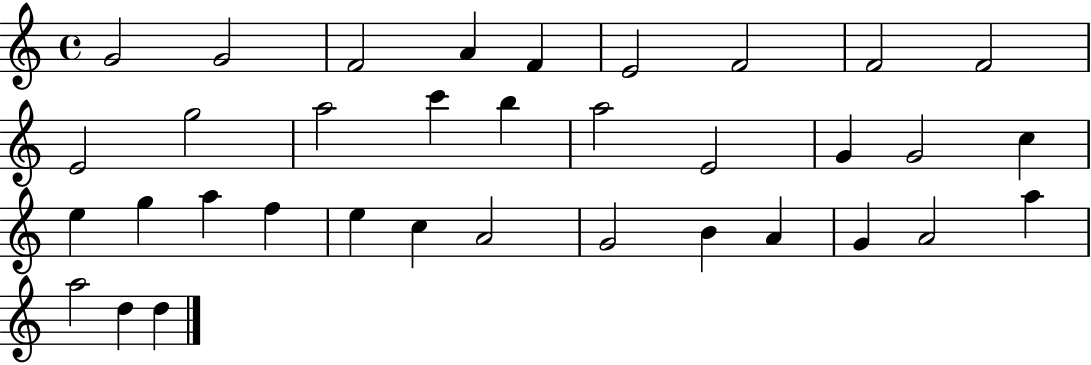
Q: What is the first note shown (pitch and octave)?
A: G4